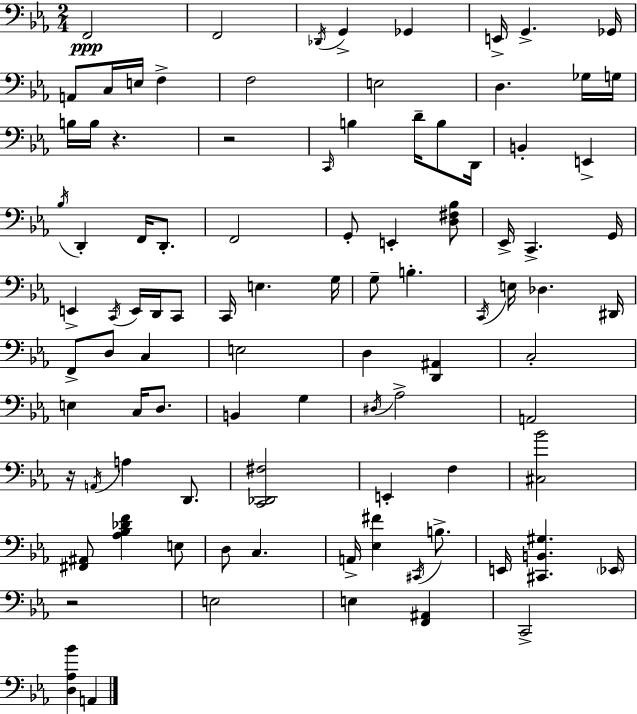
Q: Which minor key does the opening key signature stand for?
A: C minor